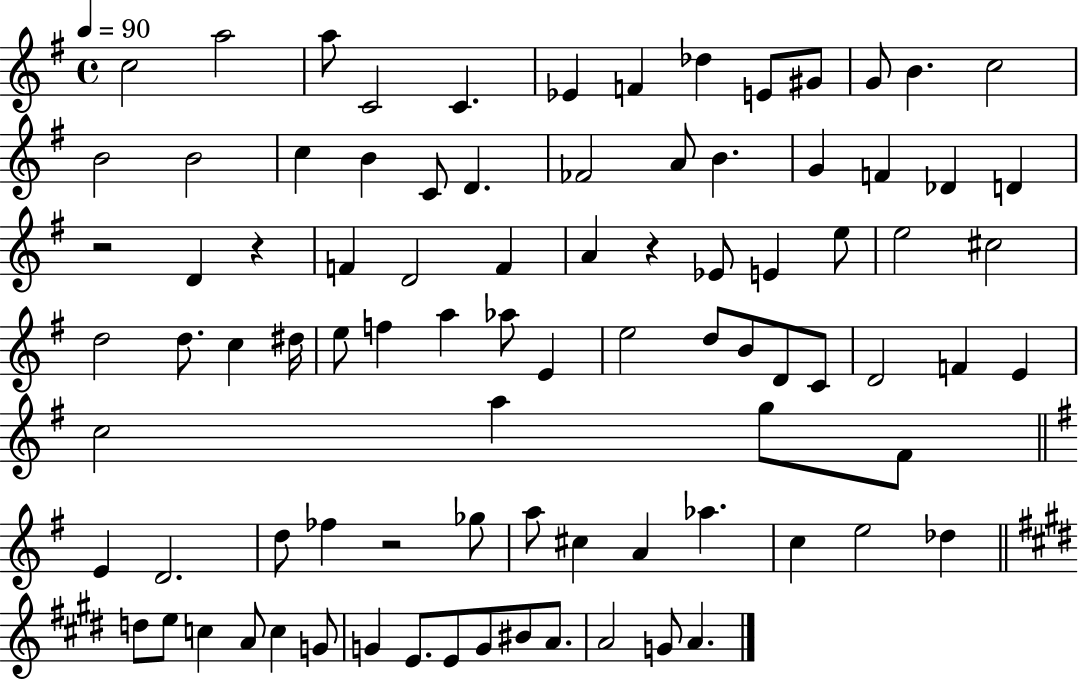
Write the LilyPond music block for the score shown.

{
  \clef treble
  \time 4/4
  \defaultTimeSignature
  \key g \major
  \tempo 4 = 90
  c''2 a''2 | a''8 c'2 c'4. | ees'4 f'4 des''4 e'8 gis'8 | g'8 b'4. c''2 | \break b'2 b'2 | c''4 b'4 c'8 d'4. | fes'2 a'8 b'4. | g'4 f'4 des'4 d'4 | \break r2 d'4 r4 | f'4 d'2 f'4 | a'4 r4 ees'8 e'4 e''8 | e''2 cis''2 | \break d''2 d''8. c''4 dis''16 | e''8 f''4 a''4 aes''8 e'4 | e''2 d''8 b'8 d'8 c'8 | d'2 f'4 e'4 | \break c''2 a''4 g''8 fis'8 | \bar "||" \break \key e \minor e'4 d'2. | d''8 fes''4 r2 ges''8 | a''8 cis''4 a'4 aes''4. | c''4 e''2 des''4 | \break \bar "||" \break \key e \major d''8 e''8 c''4 a'8 c''4 g'8 | g'4 e'8. e'8 g'8 bis'8 a'8. | a'2 g'8 a'4. | \bar "|."
}